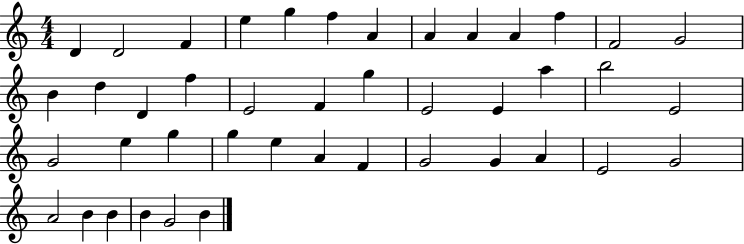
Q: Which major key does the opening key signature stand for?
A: C major